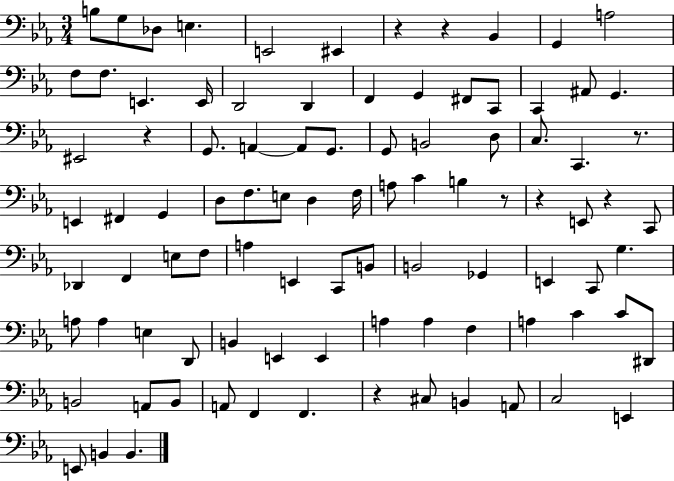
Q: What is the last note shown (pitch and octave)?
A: B2